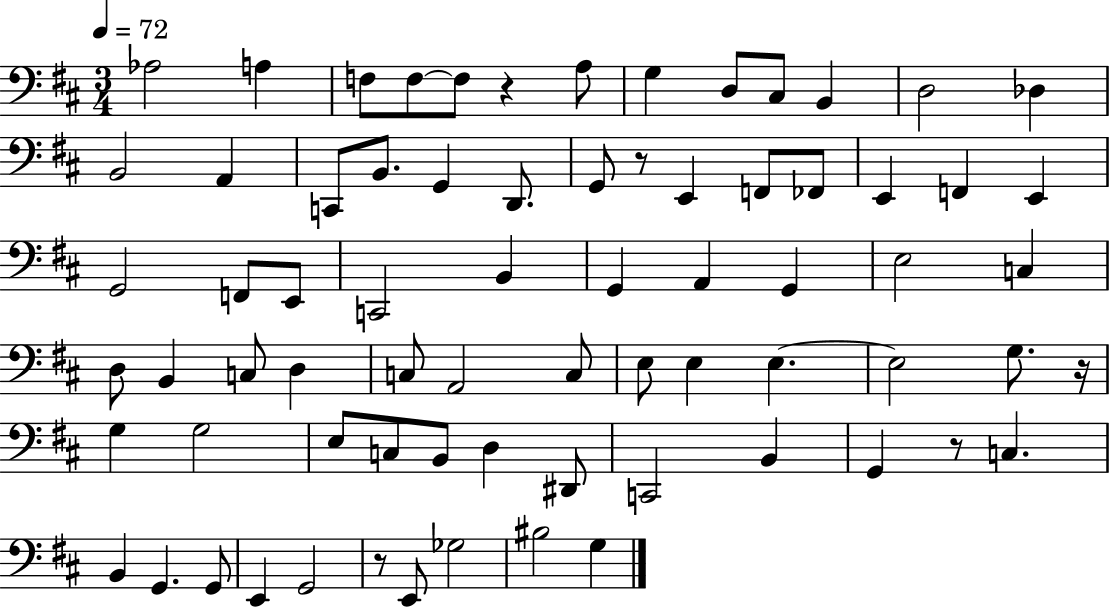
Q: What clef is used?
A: bass